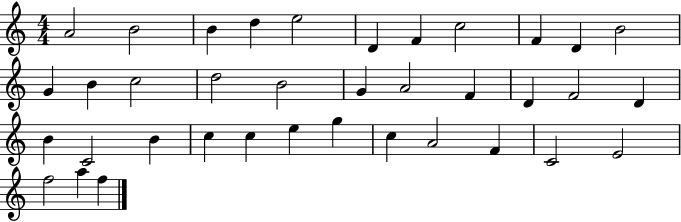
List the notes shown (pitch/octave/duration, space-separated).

A4/h B4/h B4/q D5/q E5/h D4/q F4/q C5/h F4/q D4/q B4/h G4/q B4/q C5/h D5/h B4/h G4/q A4/h F4/q D4/q F4/h D4/q B4/q C4/h B4/q C5/q C5/q E5/q G5/q C5/q A4/h F4/q C4/h E4/h F5/h A5/q F5/q